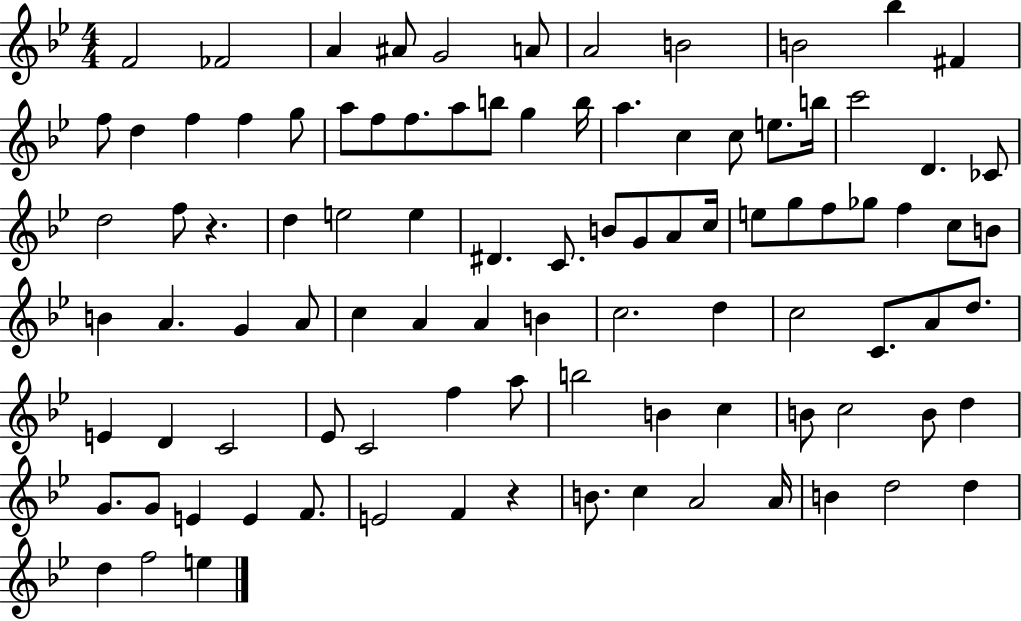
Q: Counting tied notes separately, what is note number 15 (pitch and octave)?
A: F5